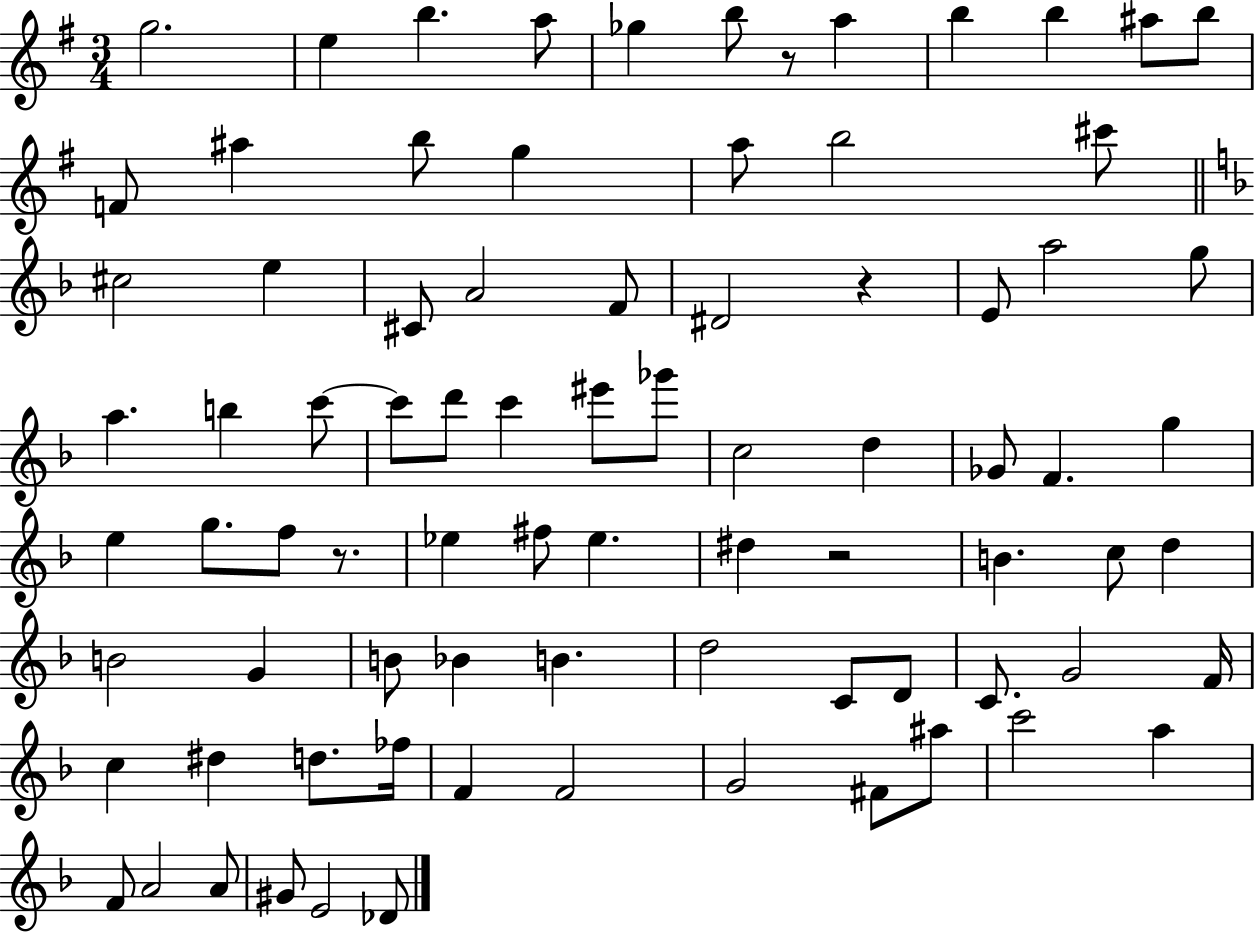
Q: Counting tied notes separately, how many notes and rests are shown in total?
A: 82